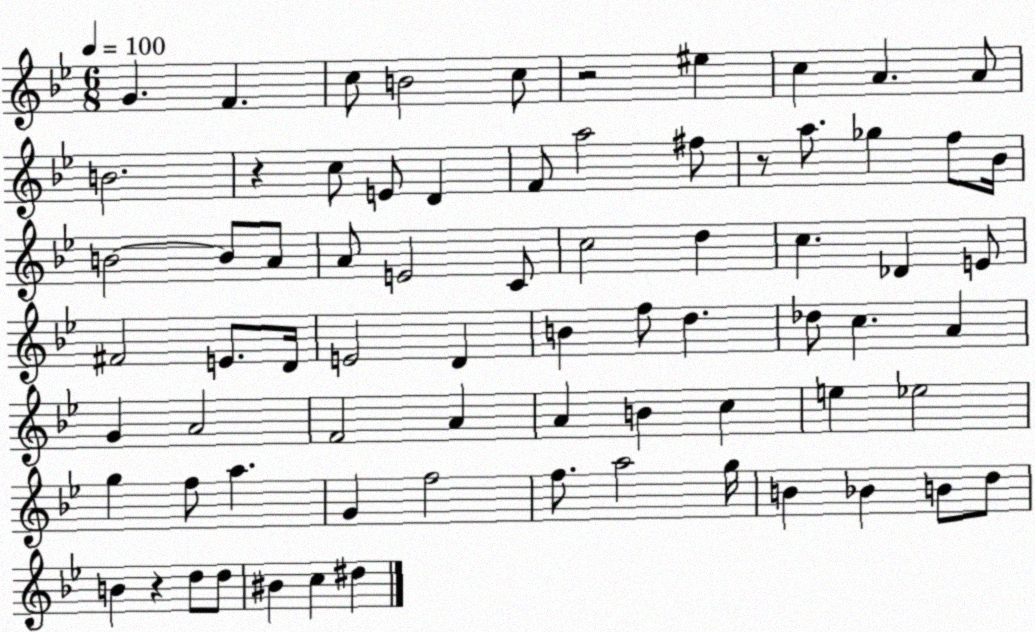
X:1
T:
M:6/8
L:1/8
Q:1/4=100
K:Bb
G3 F3 | c =B4 c | z4 ^e2 | c2 A3 A |
=B6 | z2 c =E D2 | F a4 ^f | z a3/2 _g2 f B/2 |
=B4- =B A | A =E4 C | c4 d2 | c3 _D2 =E |
^F4 =E3/2 D/2 | =E4 D2 | =B2 f d3 | _d c3 A2 |
G2 A4 | F4 A2 | A2 =B2 c2 | =e2 _e4 |
g2 f a3 | G2 f4 | f3/2 a4 g/2 | =B2 _B2 =B d |
=B2 z2 d d | ^B2 c2 ^d2 |]